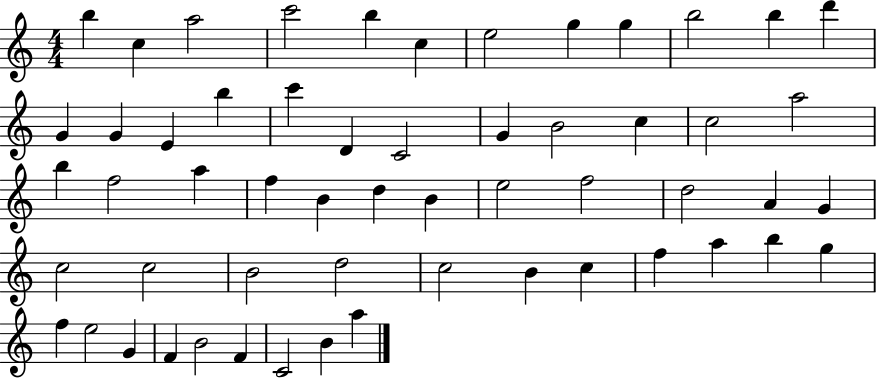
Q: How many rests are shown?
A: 0